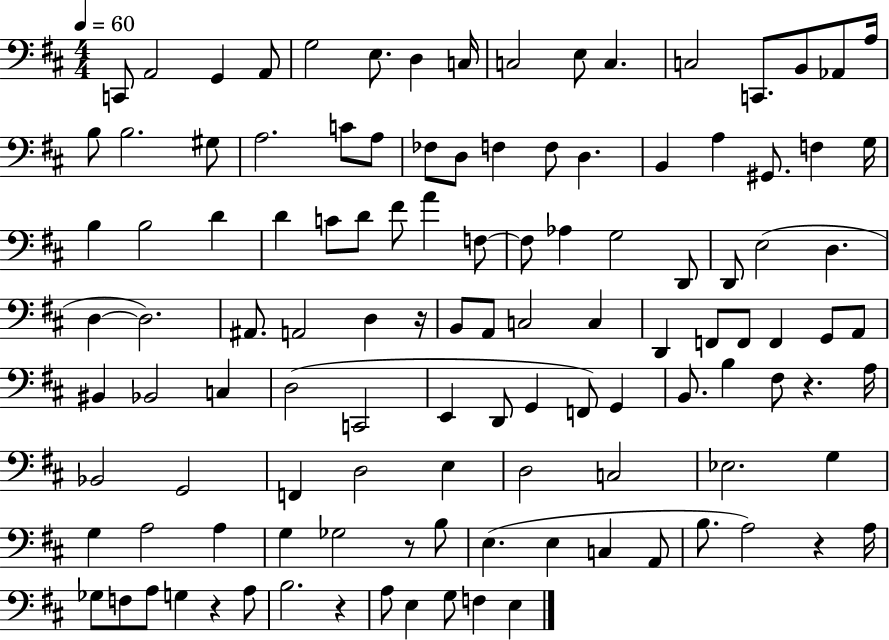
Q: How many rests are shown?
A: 6